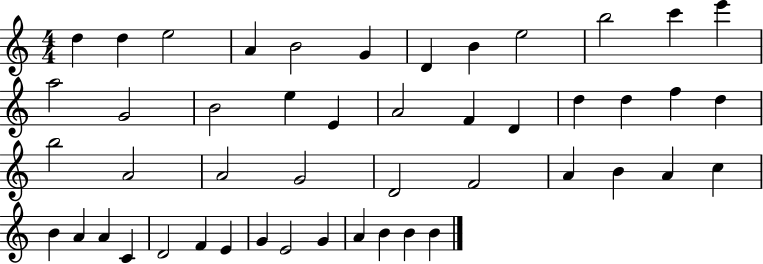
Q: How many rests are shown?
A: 0